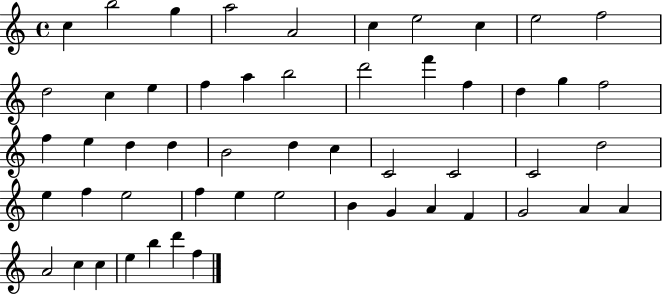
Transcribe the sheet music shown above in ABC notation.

X:1
T:
M:C
L:1/8
K:C
c2 b4 g2 | a4 A4 | c2 e4 c2 | e4 f4 |
d4 c2 e2 | f2 a2 b4 | d'4 f'2 f2 | d2 g2 f4 |
f2 e2 d2 d2 | B4 d2 c2 | C4 C4 | C4 d4 |
e2 f2 e4 | f2 e2 e4 | B2 G2 A2 F2 | G4 A2 A2 |
A4 c2 c2 | e2 b2 d'2 f2 |]